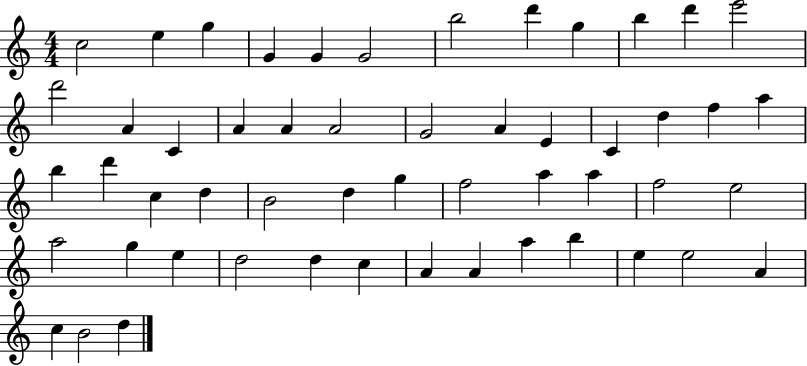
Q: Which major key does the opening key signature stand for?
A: C major